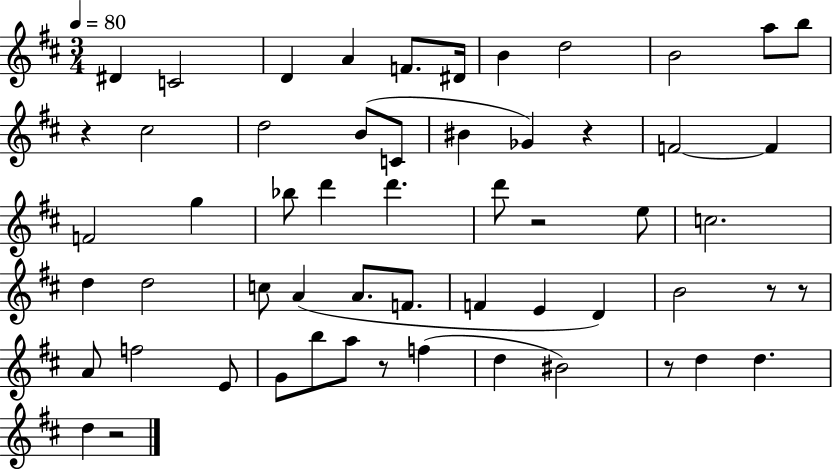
{
  \clef treble
  \numericTimeSignature
  \time 3/4
  \key d \major
  \tempo 4 = 80
  dis'4 c'2 | d'4 a'4 f'8. dis'16 | b'4 d''2 | b'2 a''8 b''8 | \break r4 cis''2 | d''2 b'8( c'8 | bis'4 ges'4) r4 | f'2~ f'4 | \break f'2 g''4 | bes''8 d'''4 d'''4. | d'''8 r2 e''8 | c''2. | \break d''4 d''2 | c''8 a'4( a'8. f'8. | f'4 e'4 d'4) | b'2 r8 r8 | \break a'8 f''2 e'8 | g'8 b''8 a''8 r8 f''4( | d''4 bis'2) | r8 d''4 d''4. | \break d''4 r2 | \bar "|."
}